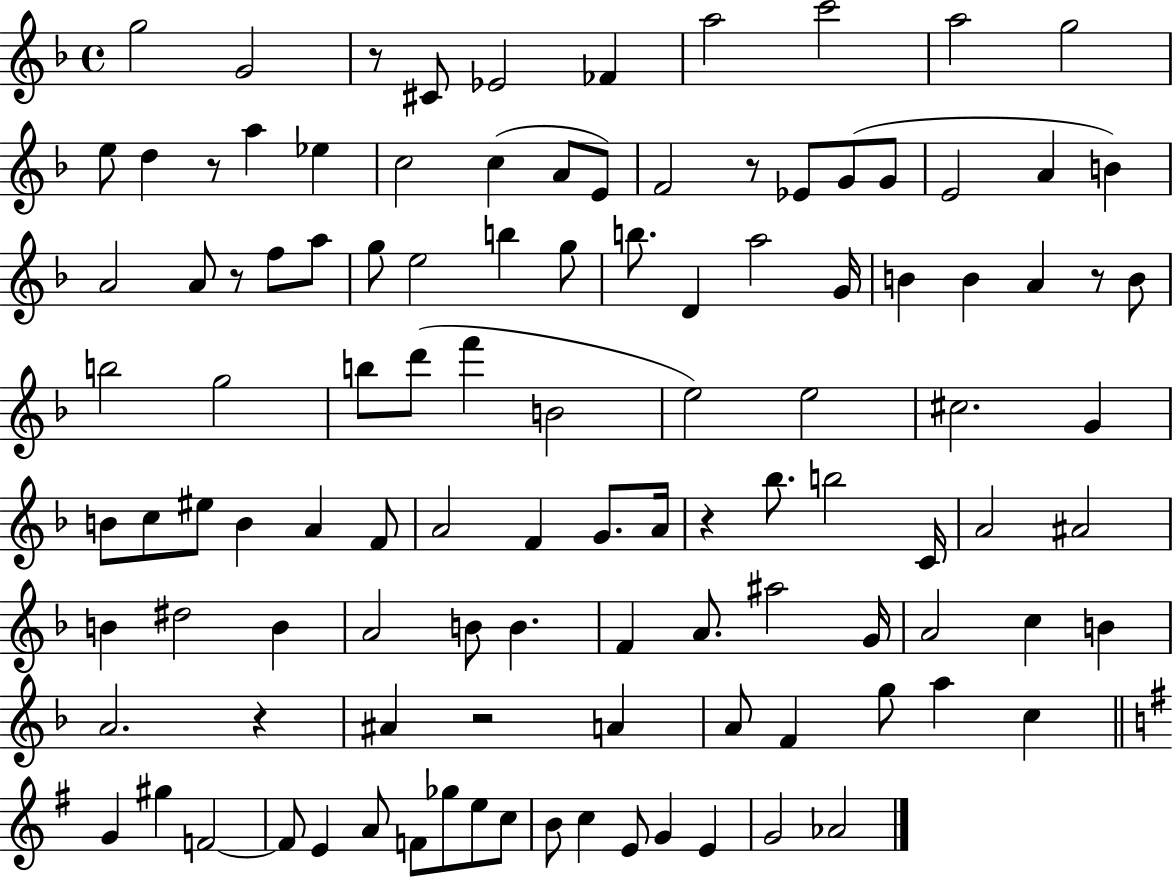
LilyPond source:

{
  \clef treble
  \time 4/4
  \defaultTimeSignature
  \key f \major
  g''2 g'2 | r8 cis'8 ees'2 fes'4 | a''2 c'''2 | a''2 g''2 | \break e''8 d''4 r8 a''4 ees''4 | c''2 c''4( a'8 e'8) | f'2 r8 ees'8 g'8( g'8 | e'2 a'4 b'4) | \break a'2 a'8 r8 f''8 a''8 | g''8 e''2 b''4 g''8 | b''8. d'4 a''2 g'16 | b'4 b'4 a'4 r8 b'8 | \break b''2 g''2 | b''8 d'''8( f'''4 b'2 | e''2) e''2 | cis''2. g'4 | \break b'8 c''8 eis''8 b'4 a'4 f'8 | a'2 f'4 g'8. a'16 | r4 bes''8. b''2 c'16 | a'2 ais'2 | \break b'4 dis''2 b'4 | a'2 b'8 b'4. | f'4 a'8. ais''2 g'16 | a'2 c''4 b'4 | \break a'2. r4 | ais'4 r2 a'4 | a'8 f'4 g''8 a''4 c''4 | \bar "||" \break \key e \minor g'4 gis''4 f'2~ | f'8 e'4 a'8 f'8 ges''8 e''8 c''8 | b'8 c''4 e'8 g'4 e'4 | g'2 aes'2 | \break \bar "|."
}